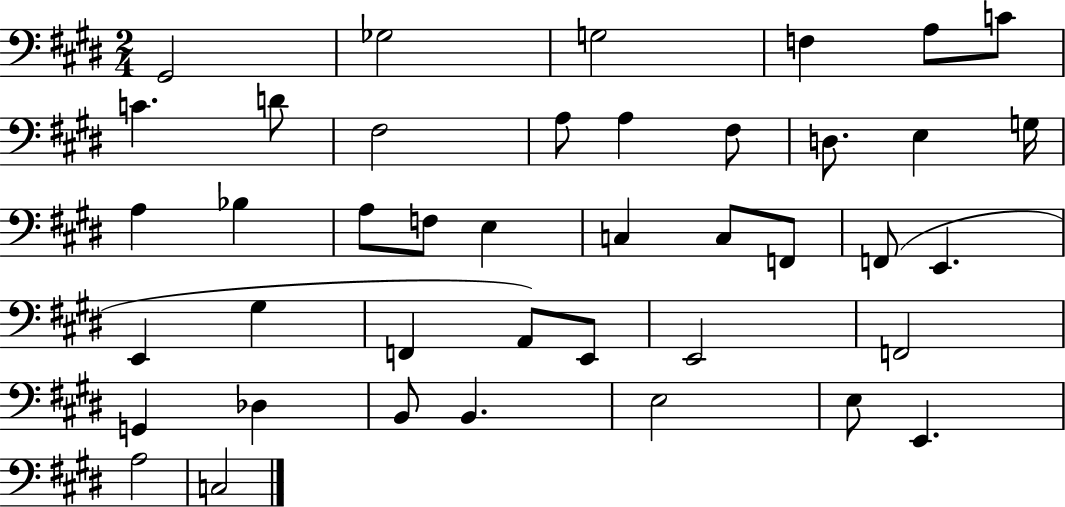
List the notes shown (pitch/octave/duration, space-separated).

G#2/h Gb3/h G3/h F3/q A3/e C4/e C4/q. D4/e F#3/h A3/e A3/q F#3/e D3/e. E3/q G3/s A3/q Bb3/q A3/e F3/e E3/q C3/q C3/e F2/e F2/e E2/q. E2/q G#3/q F2/q A2/e E2/e E2/h F2/h G2/q Db3/q B2/e B2/q. E3/h E3/e E2/q. A3/h C3/h